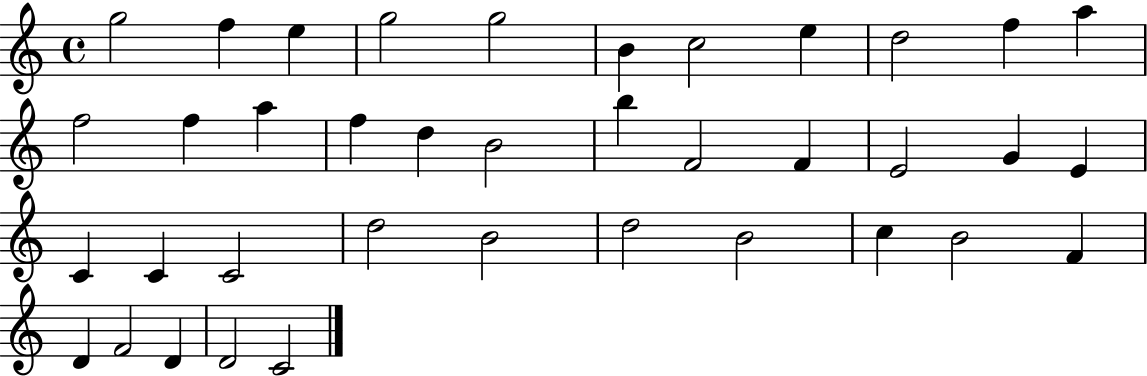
G5/h F5/q E5/q G5/h G5/h B4/q C5/h E5/q D5/h F5/q A5/q F5/h F5/q A5/q F5/q D5/q B4/h B5/q F4/h F4/q E4/h G4/q E4/q C4/q C4/q C4/h D5/h B4/h D5/h B4/h C5/q B4/h F4/q D4/q F4/h D4/q D4/h C4/h